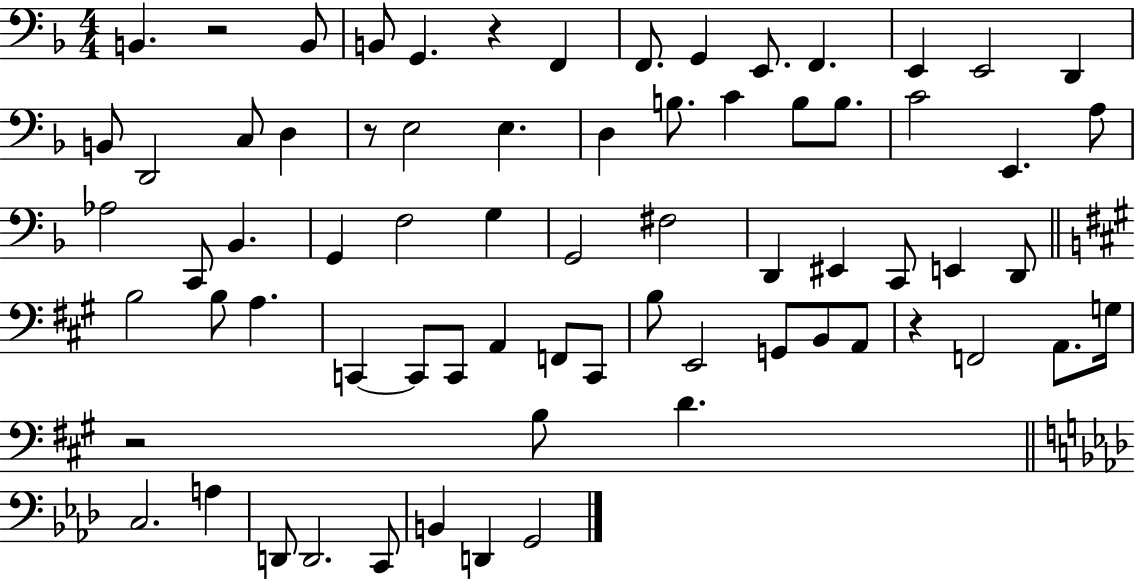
X:1
T:
M:4/4
L:1/8
K:F clef=bass
=B,,3 z4 =B,, | =B,, G,,3 z2 F,,2 | F,,3/2 G,,2 E,,3/2 F,,3 | E,,2 E,,4 D,,2 |
=B,, D,,4 C, D,2 | z E,4 E,3 | D,2 =B,3/2 C2 =B, =B,3/2 | C4 E,,3 A, |
_A,4 C,, B,,3 | G,,2 F,4 G,2 | G,,4 ^F,4 | D,,2 ^E,,2 C,, =E,,2 D,, ||
K:A clef=bass
B,4 B, A,3 | =C,,2- =C,, =C,, A,,2 =F,, =C,, | B, E,,4 =G,, B,, A,, | z2 =F,,4 A,,3/2 =G,/2 |
z4 B, D3 ||
K:Ab clef=bass
C,6 =A,2 | =D,, =D,,6 C,, | =B,,2 =D,,2 G,,4 |]